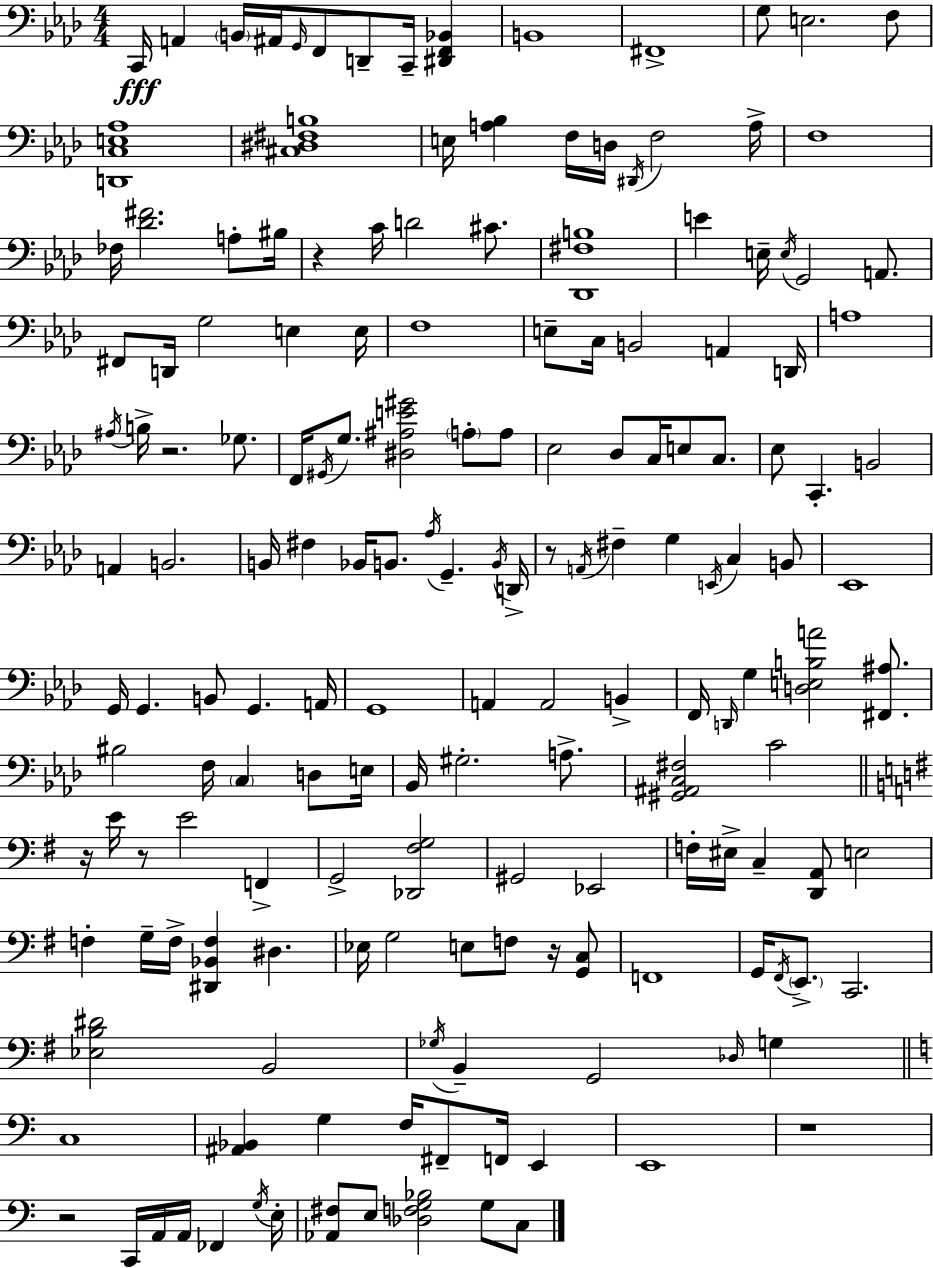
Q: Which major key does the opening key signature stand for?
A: Ab major